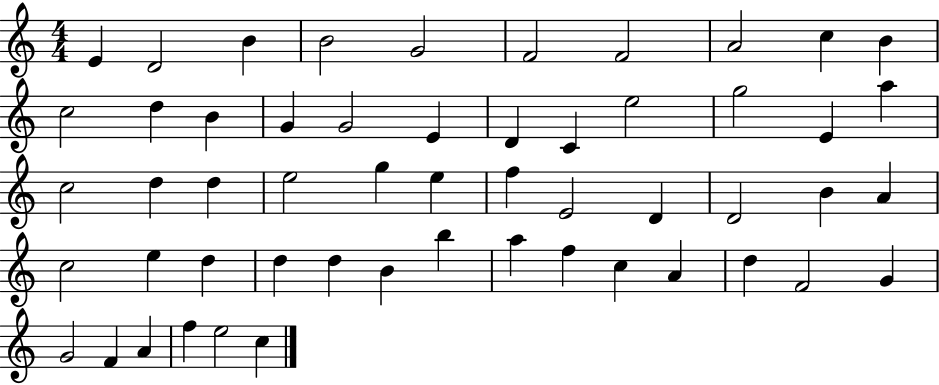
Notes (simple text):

E4/q D4/h B4/q B4/h G4/h F4/h F4/h A4/h C5/q B4/q C5/h D5/q B4/q G4/q G4/h E4/q D4/q C4/q E5/h G5/h E4/q A5/q C5/h D5/q D5/q E5/h G5/q E5/q F5/q E4/h D4/q D4/h B4/q A4/q C5/h E5/q D5/q D5/q D5/q B4/q B5/q A5/q F5/q C5/q A4/q D5/q F4/h G4/q G4/h F4/q A4/q F5/q E5/h C5/q